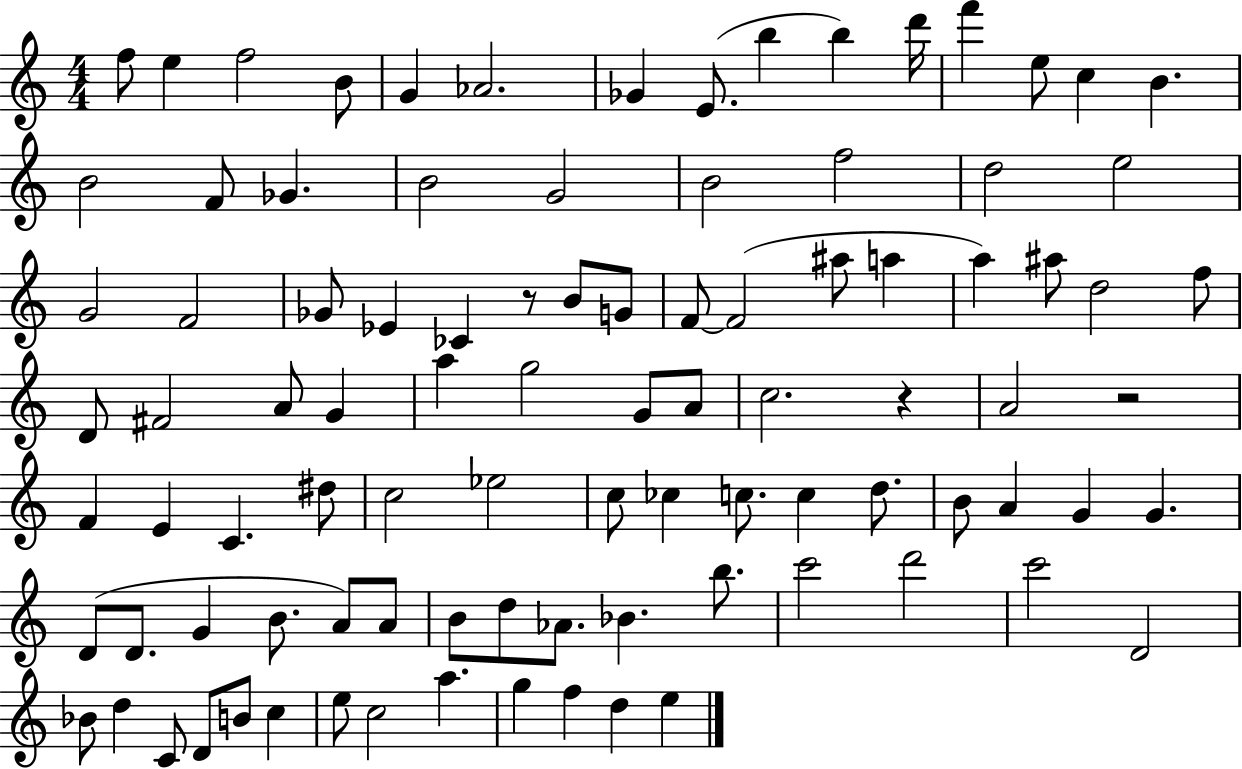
X:1
T:
M:4/4
L:1/8
K:C
f e2 f4 B | G2 _A6 | _G2 (E3/2 b2 b2) d'/2 | f'2 e c2 B3 |
B4 F _G3 | B4 G4 | B4 f4 | d4 e4 |
G4 F4 | _G _E2 _C2 z B =G | F- (F4 ^a =a2 | a2) ^a d4 f |
D ^F4 A G2 | a2 g4 G A | c6 z2 | A4 z4 |
F2 E2 C3 ^d | c4 _e4 | c _c2 =c3/2 =c2 d3/2 | B A2 G2 G3 |
(D D3/2 G2 B3/2 A) A | B d _A3/2 _B3 =b3/2 | c'4 d'4 | c'4 D4 |
_B d2 C D =B c2 | e c4 a3 | g2 f2 d2 e2 |]